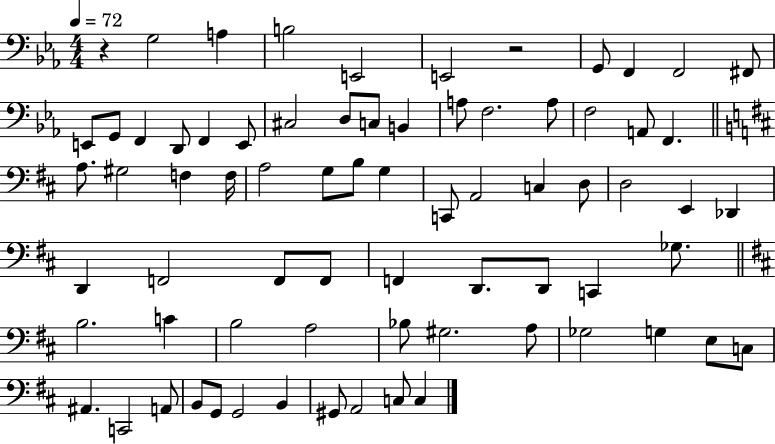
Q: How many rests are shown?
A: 2